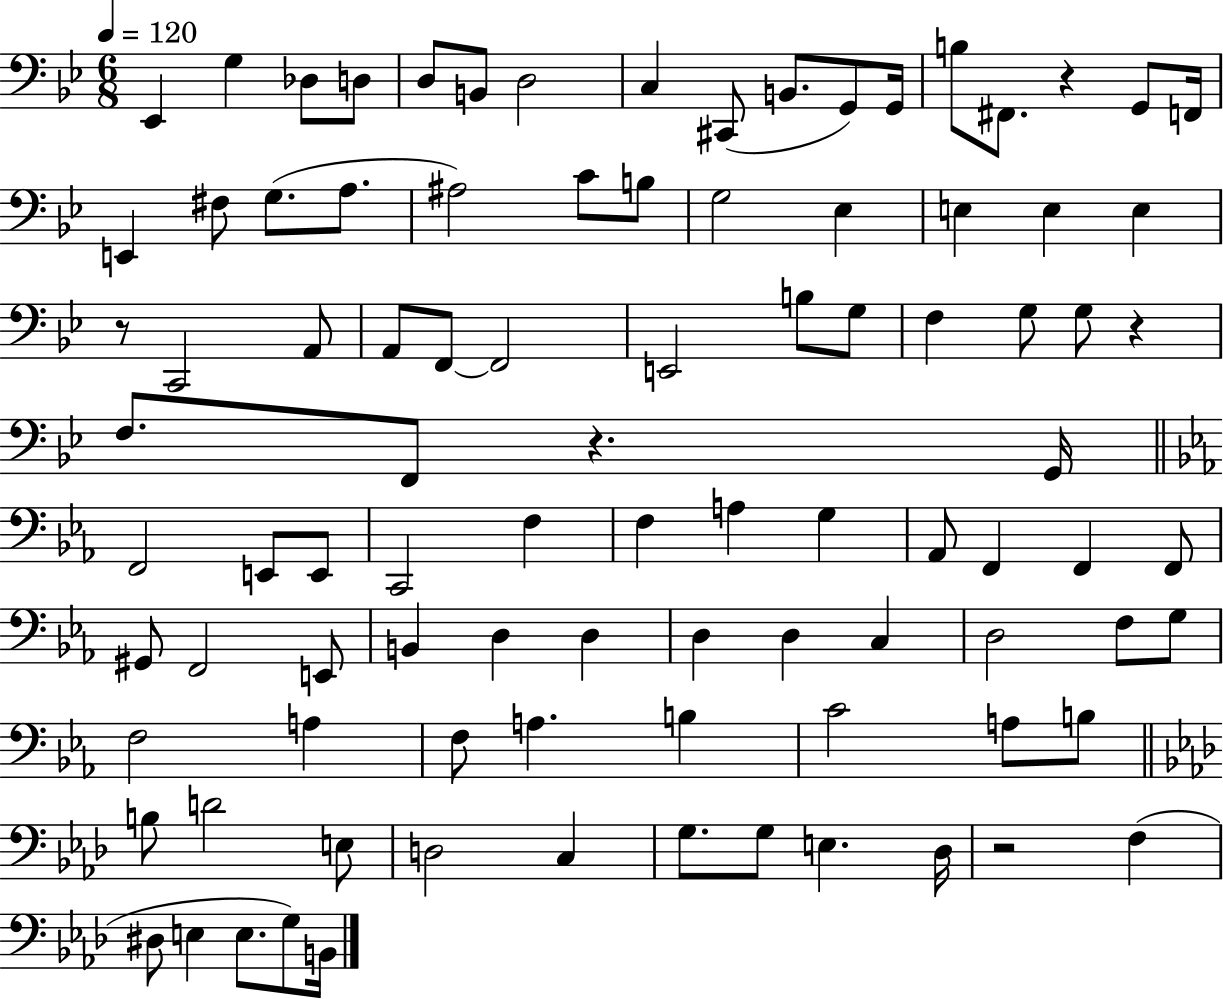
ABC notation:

X:1
T:
M:6/8
L:1/8
Q:1/4=120
K:Bb clef=bass
E,,2 G,2 _D, =D, | D, =B,, D,4 | C,2 (^C,, =B,,3/2 G,,) G,,/2 | =B, ^F,,3/2 z2 G,, =F,,/2 |
=E,,2 ^F, (G,3/2 A,3/2 | ^A,4) C =B, | G,4 E,2 | =E,2 =E,2 =E,2 |
z C,,4 A,, | A,, F,,- F,,4 | =E,,4 =B, G, | F,2 G, G, z2 |
F,3/2 F,, z3 G,,/2 ||
K:Eb clef=bass
F,,4 =E,, =E,, | C,,4 F,2 | F,2 =A,2 G,2 | A,, F,,2 F,,2 F,, |
^G,, F,,4 =E,, | =B,,2 D,2 D,2 | D,2 D,2 C,2 | D,4 F, G, |
F,4 =A,2 | F, =A,3 =B,2 | C4 =A, =B, ||
K:Ab clef=bass
=B, =D4 =E, | =D,4 C,2 | G,3/2 G, =E,3 D,/2 | z4 (F,2 |
^D, =E,2 =E,3/2 G,) =B,,/2 |]